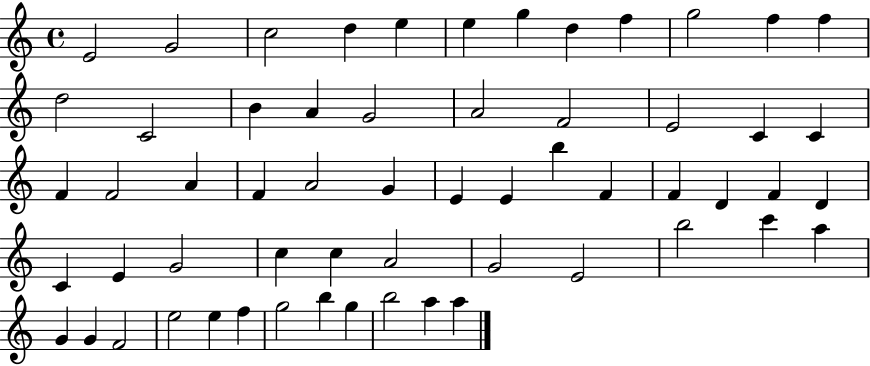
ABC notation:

X:1
T:
M:C
L:1/8
K:C
E4 G4 | c4 d2 e2 | e2 g2 d2 f2 | g4 f2 f2 |
d4 C4 | B2 A2 G4 | A4 F4 | E4 C2 C2 |
F2 F4 A2 | F2 A4 G2 | E2 E2 b2 F2 | F2 D2 F2 D2 |
C2 E2 G4 | c2 c2 A4 | G4 E4 | b4 c'2 a2 |
G2 G2 F4 | e4 e2 f2 | g4 b2 g2 | b4 a2 a2 |]